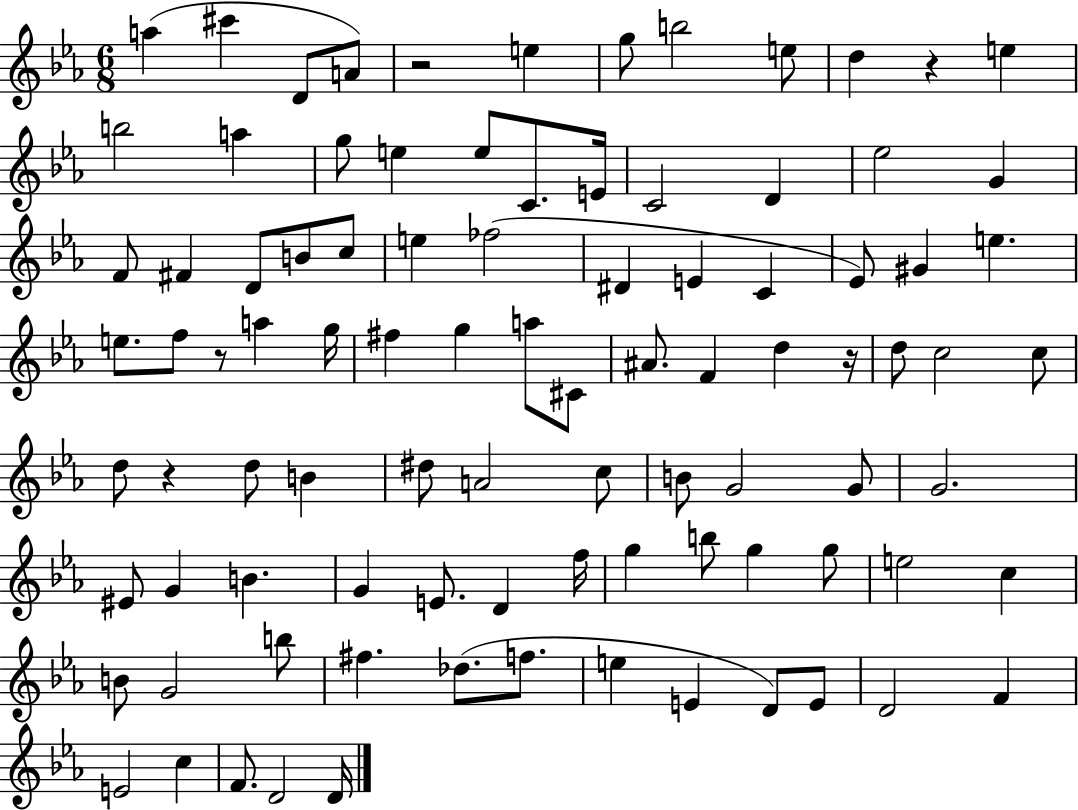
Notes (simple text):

A5/q C#6/q D4/e A4/e R/h E5/q G5/e B5/h E5/e D5/q R/q E5/q B5/h A5/q G5/e E5/q E5/e C4/e. E4/s C4/h D4/q Eb5/h G4/q F4/e F#4/q D4/e B4/e C5/e E5/q Fb5/h D#4/q E4/q C4/q Eb4/e G#4/q E5/q. E5/e. F5/e R/e A5/q G5/s F#5/q G5/q A5/e C#4/e A#4/e. F4/q D5/q R/s D5/e C5/h C5/e D5/e R/q D5/e B4/q D#5/e A4/h C5/e B4/e G4/h G4/e G4/h. E#4/e G4/q B4/q. G4/q E4/e. D4/q F5/s G5/q B5/e G5/q G5/e E5/h C5/q B4/e G4/h B5/e F#5/q. Db5/e. F5/e. E5/q E4/q D4/e E4/e D4/h F4/q E4/h C5/q F4/e. D4/h D4/s